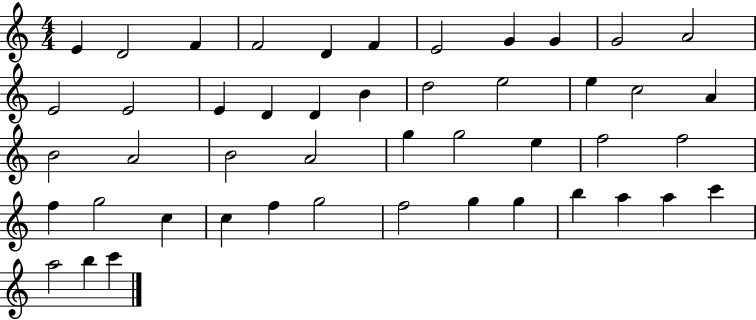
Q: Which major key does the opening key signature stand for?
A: C major